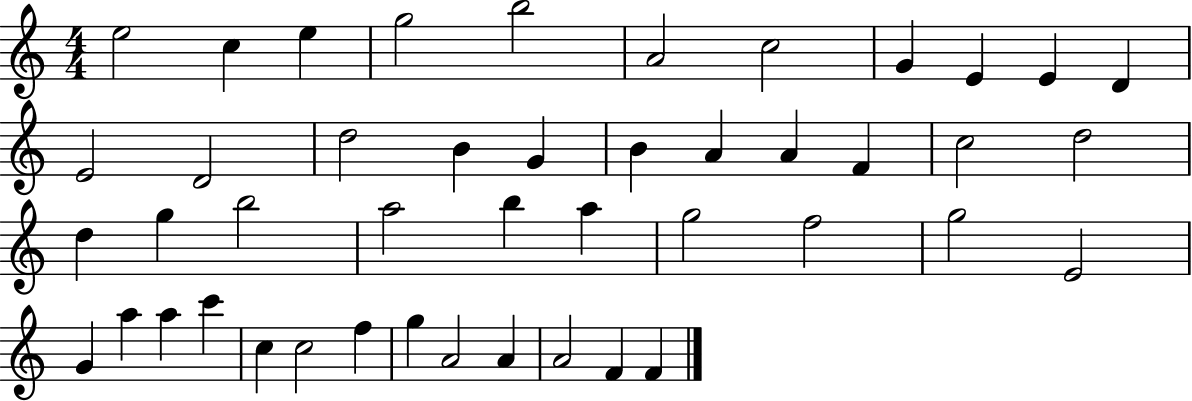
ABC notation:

X:1
T:
M:4/4
L:1/8
K:C
e4 c2 e2 | g4 b4 | A4 c4 | G2 E2 E2 D2 |
E4 D4 | d4 B2 G2 | B2 A2 A2 F2 | c4 d4 |
d2 g2 b4 | a4 b2 a2 | g4 f4 | g4 E4 |
G2 a2 a2 c'2 | c2 c4 f2 | g2 A4 A2 | A4 F2 F2 |]